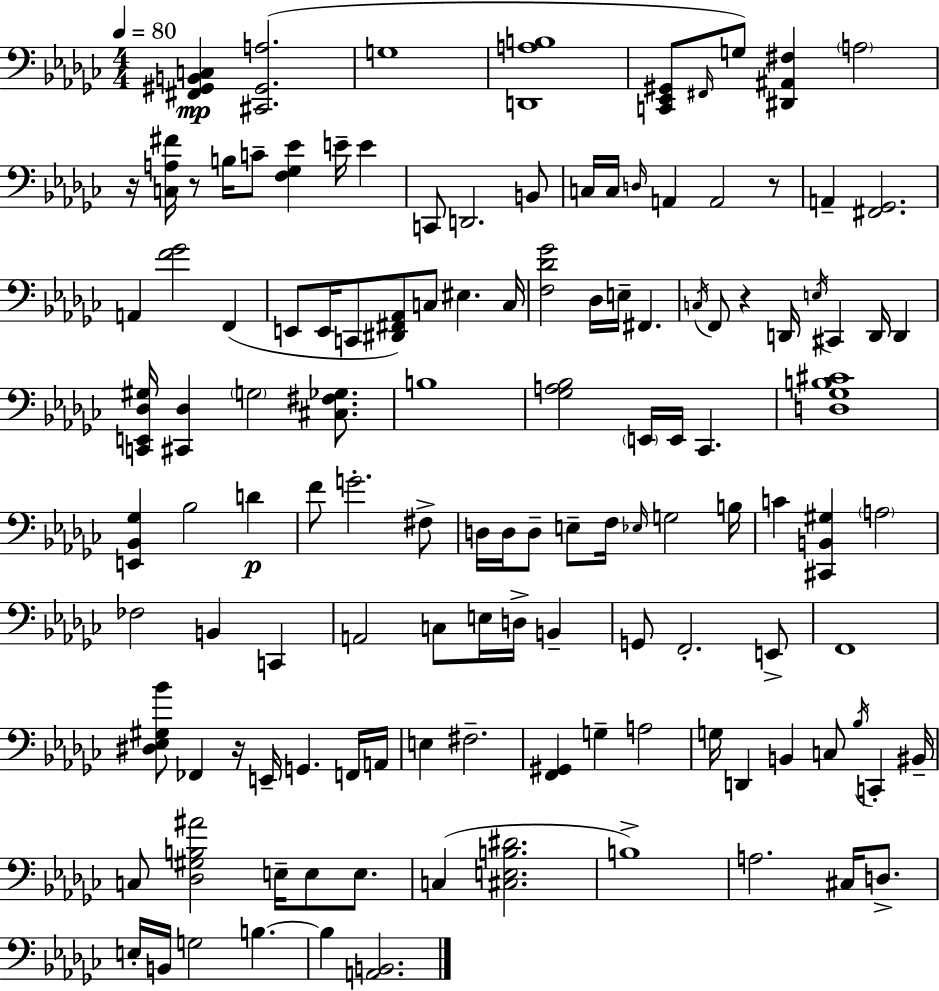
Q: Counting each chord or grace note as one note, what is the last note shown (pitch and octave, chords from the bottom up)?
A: [A2,B2]